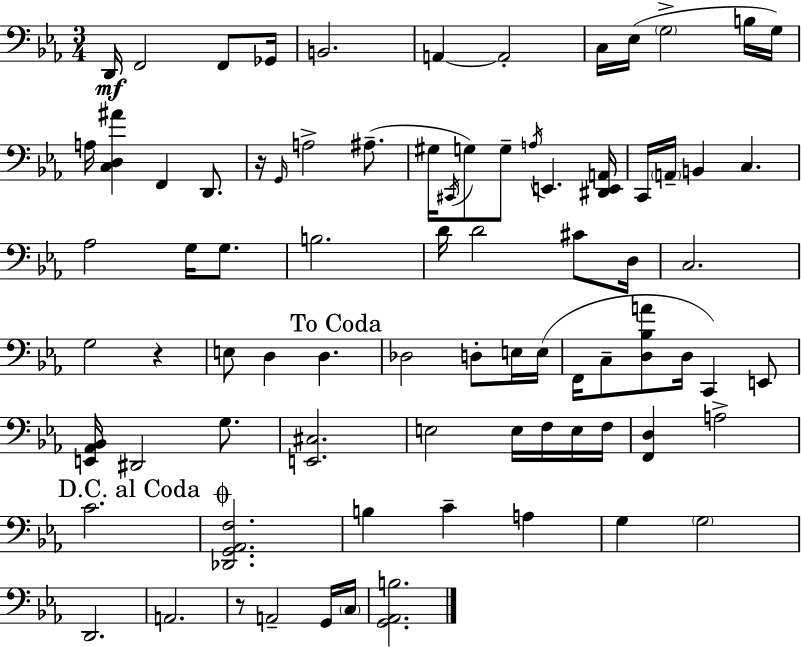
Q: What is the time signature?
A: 3/4